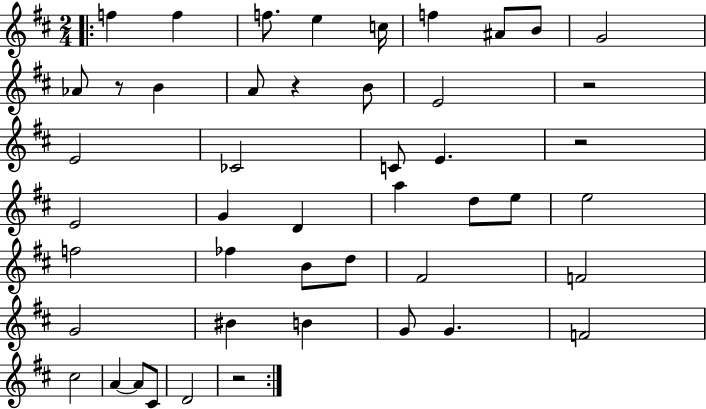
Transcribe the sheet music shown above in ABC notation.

X:1
T:
M:2/4
L:1/8
K:D
|: =f2 =f2 | =f3/2 e2 =c/2 | =f2 ^A B | G4 |
_A z B2 | A z2 B | E4 | z4 |
E4 | _C4 | =C E3 | z4 |
E4 | G2 D2 | a2 d e | e4 |
=f4 | _f2 B d | F4 | =F4 |
G4 | ^B2 =B2 | G G3 | =F4 |
c4 | A2- A C | D4 | z4 :|